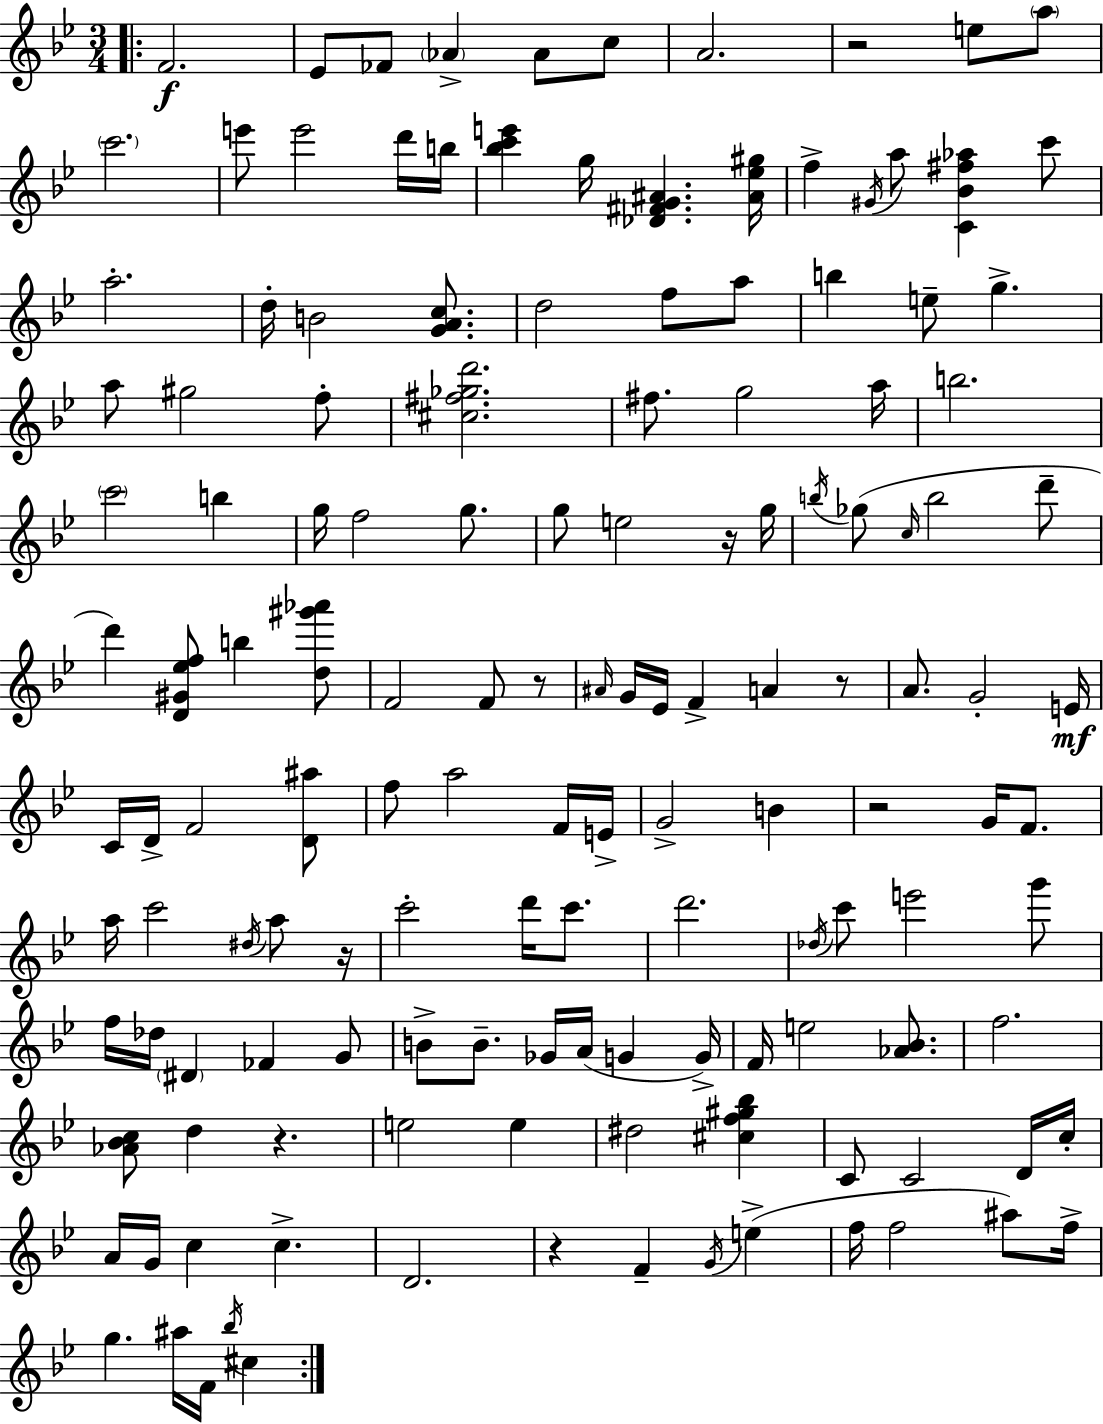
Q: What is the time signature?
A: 3/4